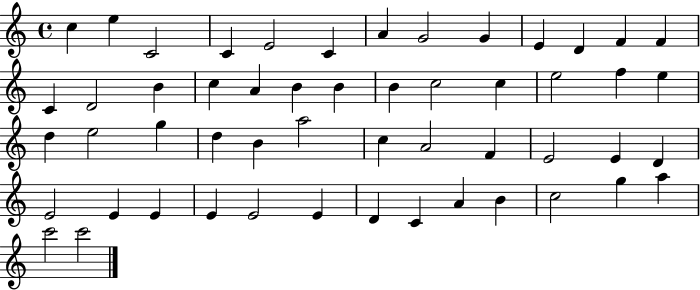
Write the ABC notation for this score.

X:1
T:
M:C
L:1/8
K:C
c2 e2 C4 | C2 E4 C2 | A2 G4 G2 | E2 D2 F2 F2 |
C2 D4 B2 | c2 A2 B2 B2 | B2 c4 c2 | e4 f2 e2 |
d2 e4 g2 | d2 B2 a4 | c2 A4 F2 | E4 E2 D2 |
E4 E2 E2 | E2 E4 E2 | D2 C2 A2 B2 | c4 g2 a2 |
c'4 c'4 |]